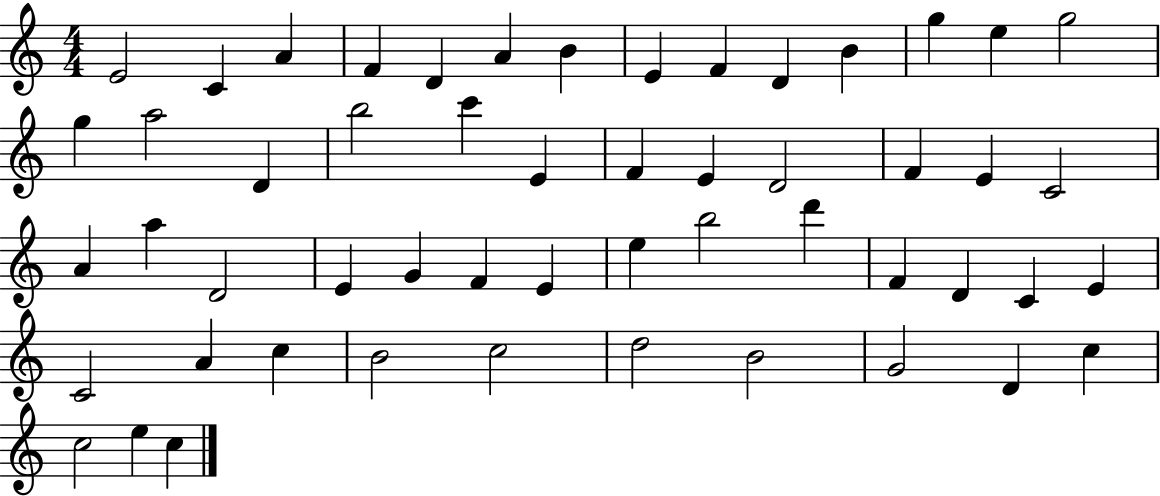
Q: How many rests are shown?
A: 0